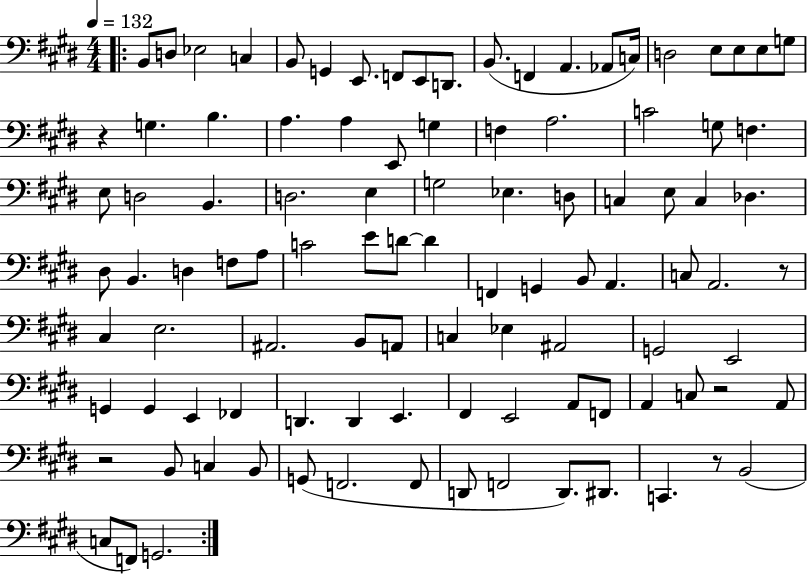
B2/e D3/e Eb3/h C3/q B2/e G2/q E2/e. F2/e E2/e D2/e. B2/e. F2/q A2/q. Ab2/e C3/s D3/h E3/e E3/e E3/e G3/e R/q G3/q. B3/q. A3/q. A3/q E2/e G3/q F3/q A3/h. C4/h G3/e F3/q. E3/e D3/h B2/q. D3/h. E3/q G3/h Eb3/q. D3/e C3/q E3/e C3/q Db3/q. D#3/e B2/q. D3/q F3/e A3/e C4/h E4/e D4/e D4/q F2/q G2/q B2/e A2/q. C3/e A2/h. R/e C#3/q E3/h. A#2/h. B2/e A2/e C3/q Eb3/q A#2/h G2/h E2/h G2/q G2/q E2/q Fb2/q D2/q. D2/q E2/q. F#2/q E2/h A2/e F2/e A2/q C3/e R/h A2/e R/h B2/e C3/q B2/e G2/e F2/h. F2/e D2/e F2/h D2/e. D#2/e. C2/q. R/e B2/h C3/e F2/e G2/h.